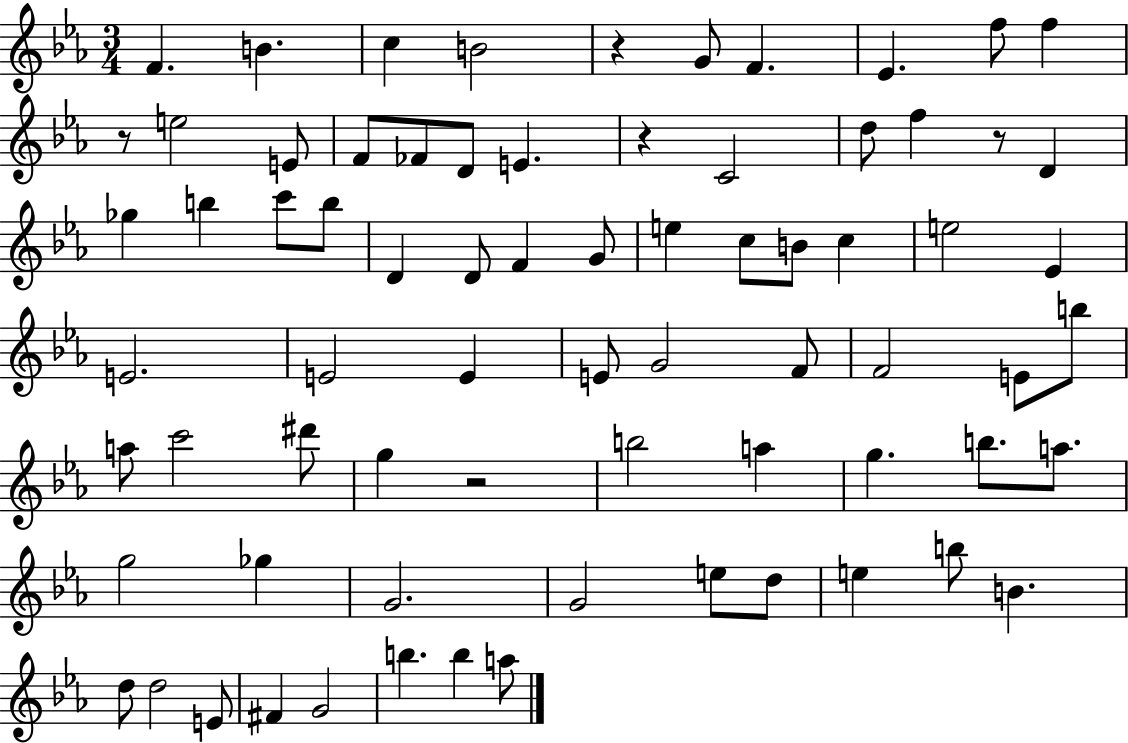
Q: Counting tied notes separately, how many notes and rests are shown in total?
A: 73